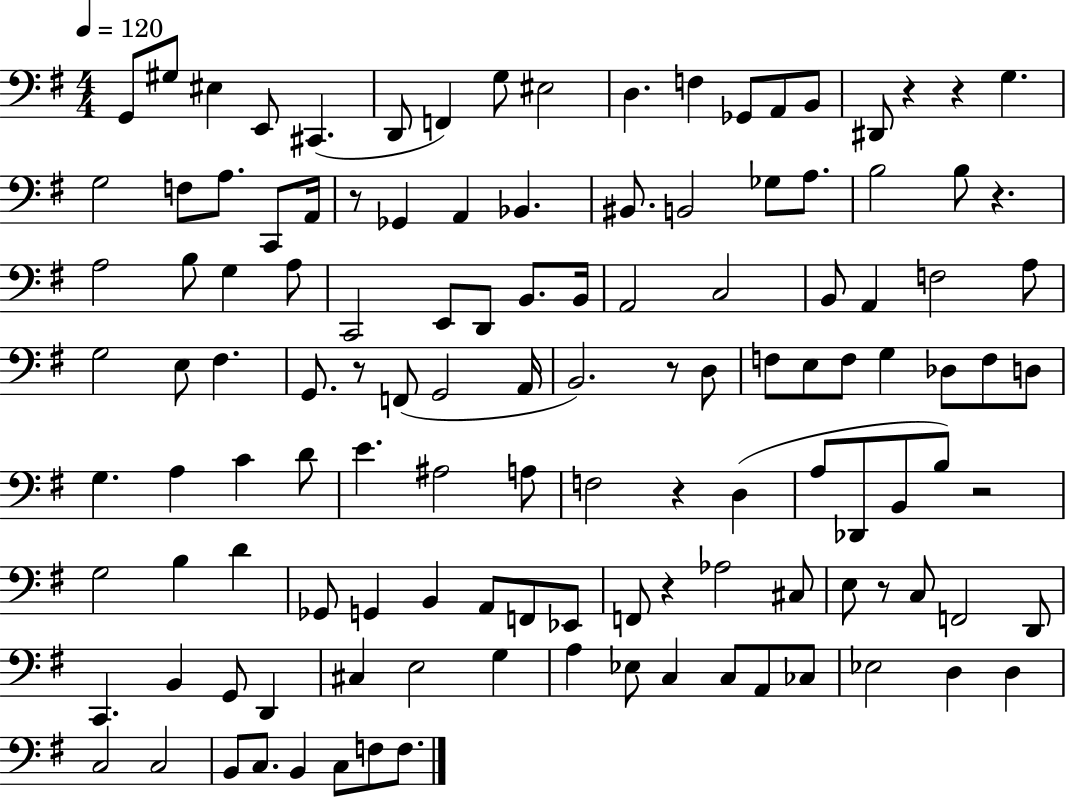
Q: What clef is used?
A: bass